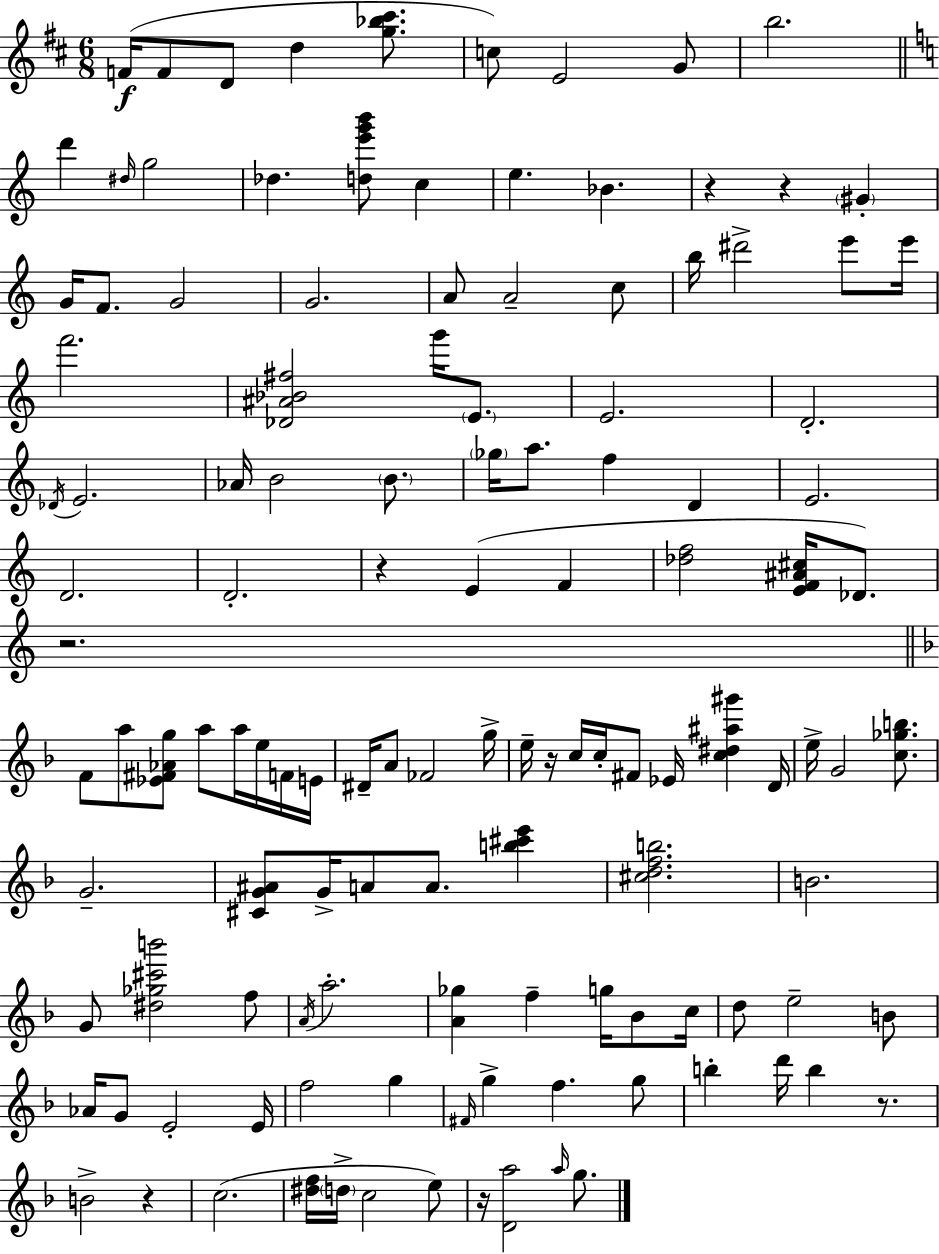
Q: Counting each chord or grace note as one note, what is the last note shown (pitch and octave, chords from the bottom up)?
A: G5